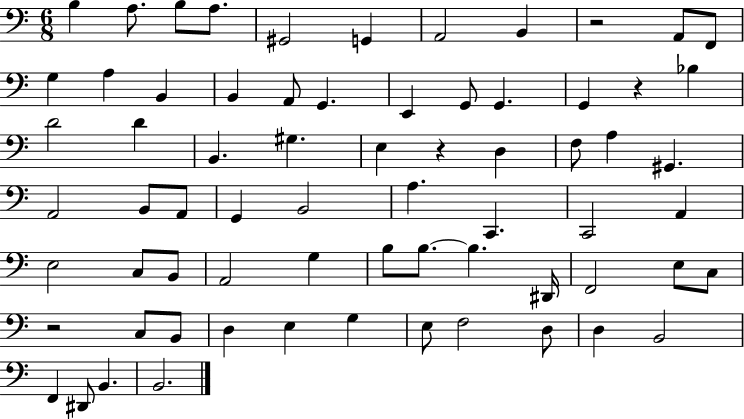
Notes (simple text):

B3/q A3/e. B3/e A3/e. G#2/h G2/q A2/h B2/q R/h A2/e F2/e G3/q A3/q B2/q B2/q A2/e G2/q. E2/q G2/e G2/q. G2/q R/q Bb3/q D4/h D4/q B2/q. G#3/q. E3/q R/q D3/q F3/e A3/q G#2/q. A2/h B2/e A2/e G2/q B2/h A3/q. C2/q. C2/h A2/q E3/h C3/e B2/e A2/h G3/q B3/e B3/e. B3/q. D#2/s F2/h E3/e C3/e R/h C3/e B2/e D3/q E3/q G3/q E3/e F3/h D3/e D3/q B2/h F2/q D#2/e B2/q. B2/h.